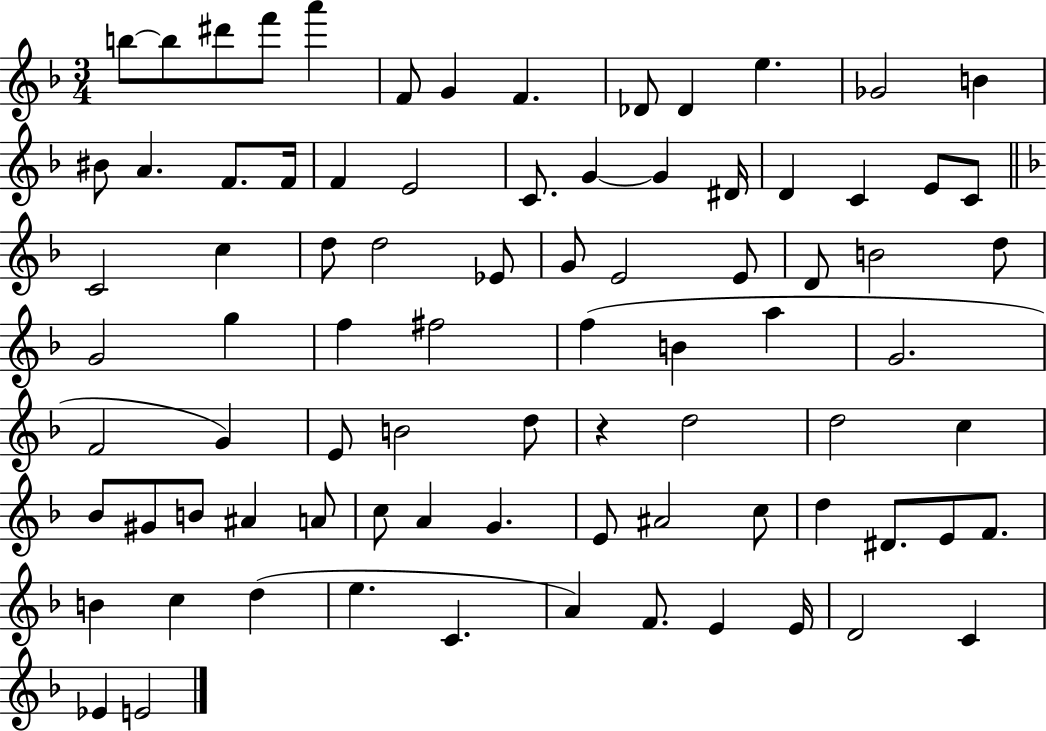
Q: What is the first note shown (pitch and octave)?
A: B5